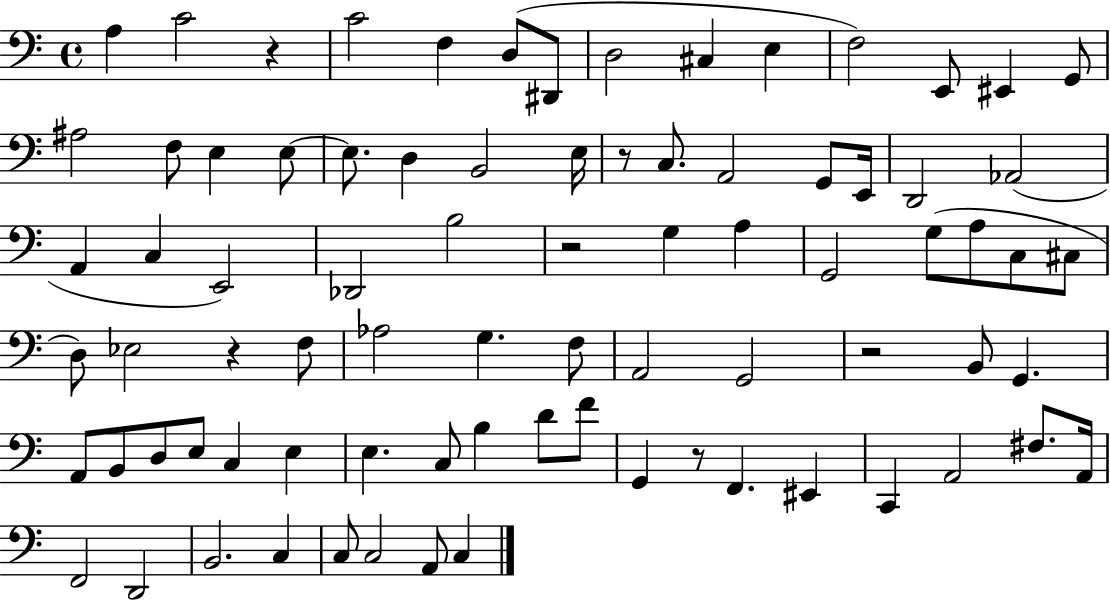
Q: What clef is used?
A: bass